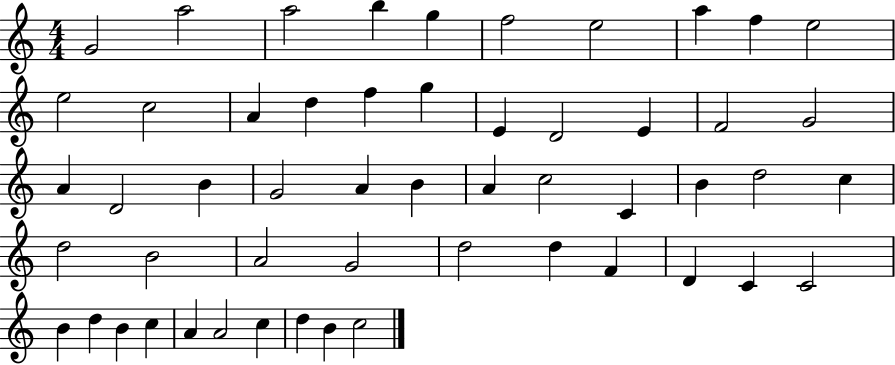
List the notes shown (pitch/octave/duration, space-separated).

G4/h A5/h A5/h B5/q G5/q F5/h E5/h A5/q F5/q E5/h E5/h C5/h A4/q D5/q F5/q G5/q E4/q D4/h E4/q F4/h G4/h A4/q D4/h B4/q G4/h A4/q B4/q A4/q C5/h C4/q B4/q D5/h C5/q D5/h B4/h A4/h G4/h D5/h D5/q F4/q D4/q C4/q C4/h B4/q D5/q B4/q C5/q A4/q A4/h C5/q D5/q B4/q C5/h